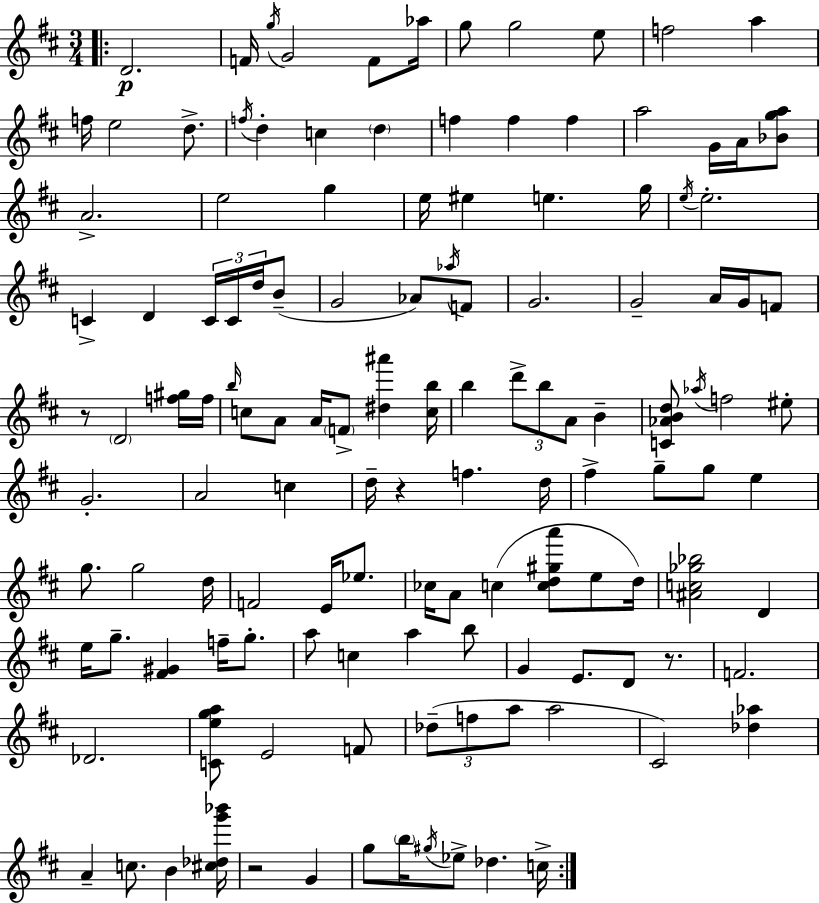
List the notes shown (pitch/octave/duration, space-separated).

D4/h. F4/s {G5/s} G4/h F4/e Ab5/s G5/e G5/h E5/e F5/h A5/q F5/s E5/h D5/e. {F5/s} D5/q C5/q D5/q F5/q F5/q F5/q A5/h G4/s A4/s [Bb4,G5,A5]/e A4/h. E5/h G5/q E5/s E#5/q E5/q. G5/s {E5/s} E5/h. C4/q D4/q 3(C4/s C4/s D5/s) B4/e G4/h Ab4/e {Ab5/s} F4/e G4/h. G4/h A4/s G4/s F4/e R/e D4/h [F5,G#5]/s F5/s {B5/s} C5/e A4/e A4/s F4/e [D#5,A#6]/q [C5,B5]/s B5/q 3(D6/e B5/e A4/e) B4/q [C4,Ab4,B4,D5]/e {Ab5/s} F5/h E#5/e G4/h. A4/h C5/q D5/s R/q F5/q. D5/s F#5/q G5/e G5/e E5/q G5/e. G5/h D5/s F4/h E4/s Eb5/e. Cb5/s A4/e C5/q [C5,D5,G#5,A6]/e E5/e D5/s [A#4,C5,Gb5,Bb5]/h D4/q E5/s G5/e. [F#4,G#4]/q F5/s G5/e. A5/e C5/q A5/q B5/e G4/q E4/e. D4/e R/e. F4/h. Db4/h. [C4,E5,G5,A5]/e E4/h F4/e 3(Db5/e F5/e A5/e) A5/h C#4/h [Db5,Ab5]/q A4/q C5/e. B4/q [C#5,Db5,G6,Bb6]/s R/h G4/q G5/e B5/s {G#5/s} Eb5/e Db5/q. C5/s